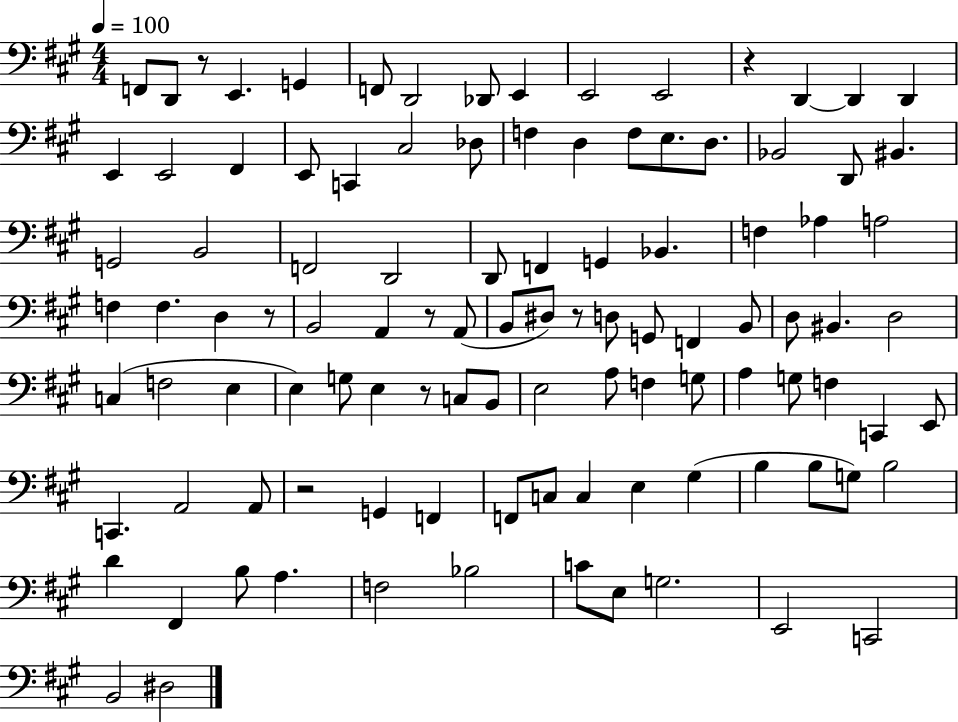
F2/e D2/e R/e E2/q. G2/q F2/e D2/h Db2/e E2/q E2/h E2/h R/q D2/q D2/q D2/q E2/q E2/h F#2/q E2/e C2/q C#3/h Db3/e F3/q D3/q F3/e E3/e. D3/e. Bb2/h D2/e B#2/q. G2/h B2/h F2/h D2/h D2/e F2/q G2/q Bb2/q. F3/q Ab3/q A3/h F3/q F3/q. D3/q R/e B2/h A2/q R/e A2/e B2/e D#3/e R/e D3/e G2/e F2/q B2/e D3/e B#2/q. D3/h C3/q F3/h E3/q E3/q G3/e E3/q R/e C3/e B2/e E3/h A3/e F3/q G3/e A3/q G3/e F3/q C2/q E2/e C2/q. A2/h A2/e R/h G2/q F2/q F2/e C3/e C3/q E3/q G#3/q B3/q B3/e G3/e B3/h D4/q F#2/q B3/e A3/q. F3/h Bb3/h C4/e E3/e G3/h. E2/h C2/h B2/h D#3/h